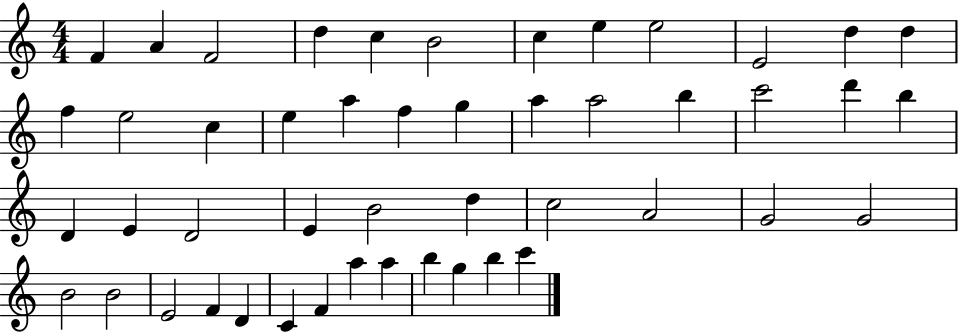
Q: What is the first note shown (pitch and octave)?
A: F4